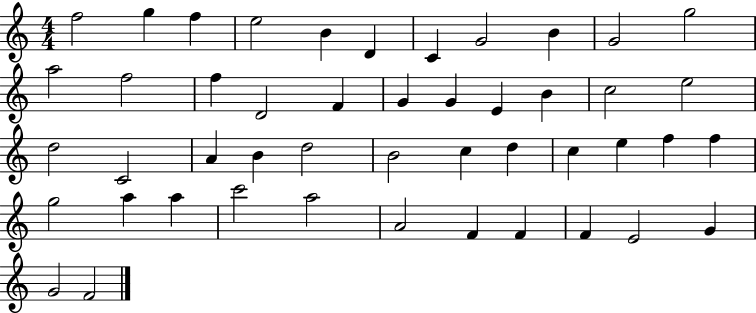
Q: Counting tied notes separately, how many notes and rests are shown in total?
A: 47